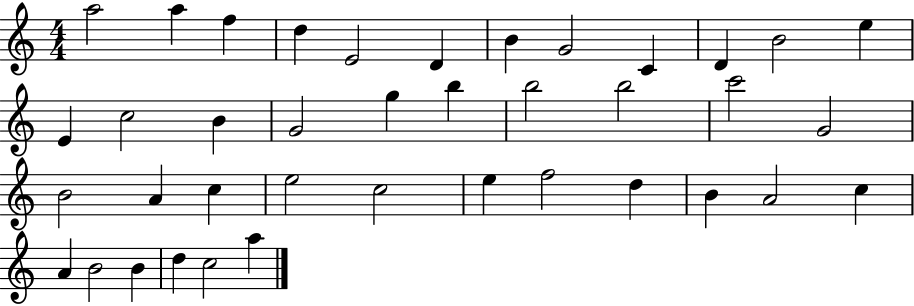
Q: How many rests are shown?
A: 0